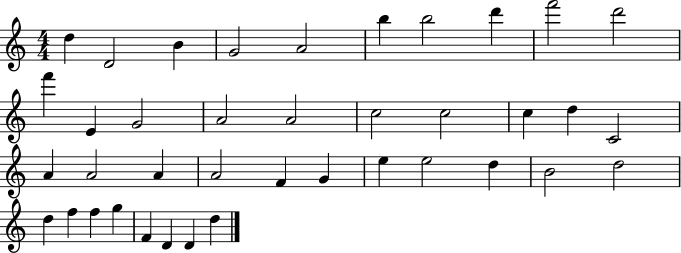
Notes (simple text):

D5/q D4/h B4/q G4/h A4/h B5/q B5/h D6/q F6/h D6/h F6/q E4/q G4/h A4/h A4/h C5/h C5/h C5/q D5/q C4/h A4/q A4/h A4/q A4/h F4/q G4/q E5/q E5/h D5/q B4/h D5/h D5/q F5/q F5/q G5/q F4/q D4/q D4/q D5/q